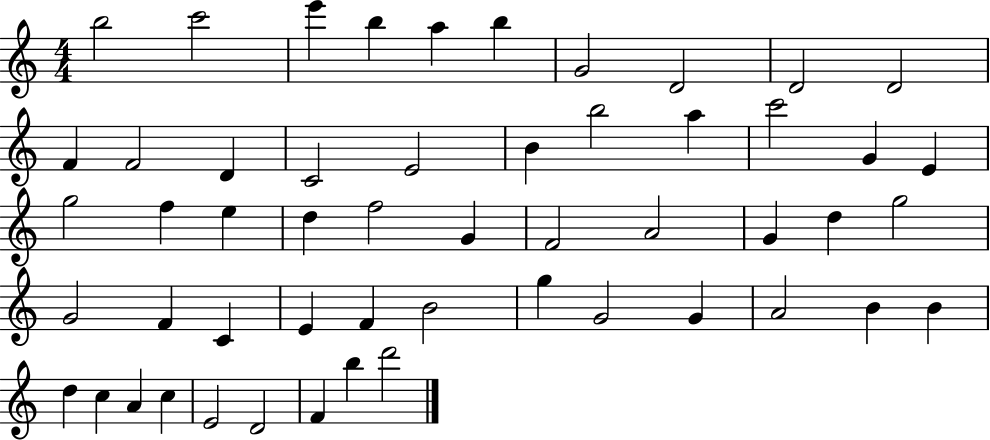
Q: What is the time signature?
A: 4/4